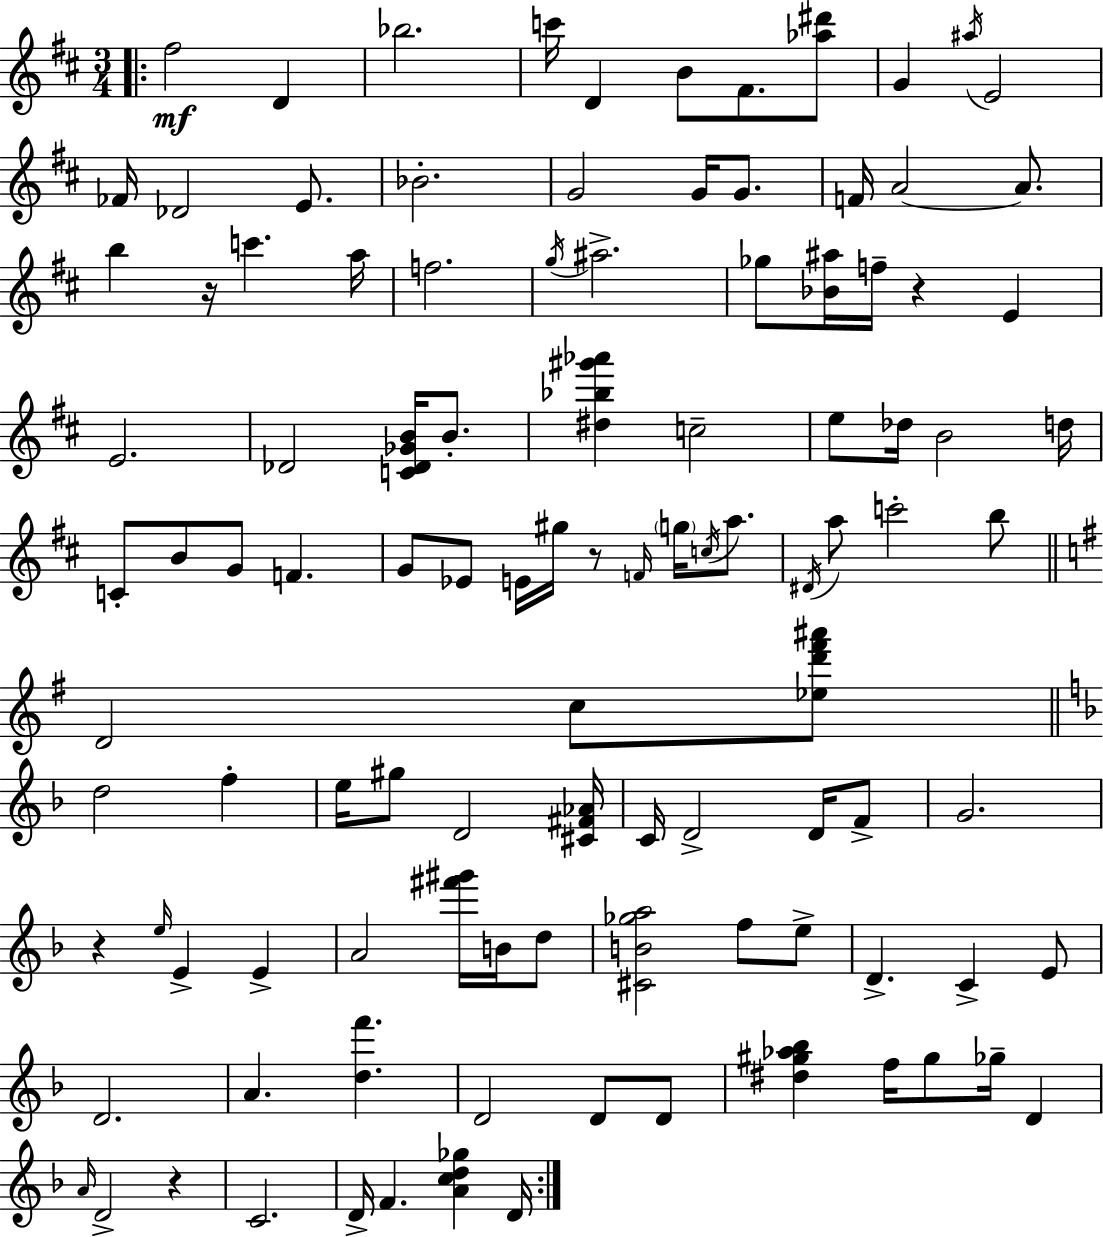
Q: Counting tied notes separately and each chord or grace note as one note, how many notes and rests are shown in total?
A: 107